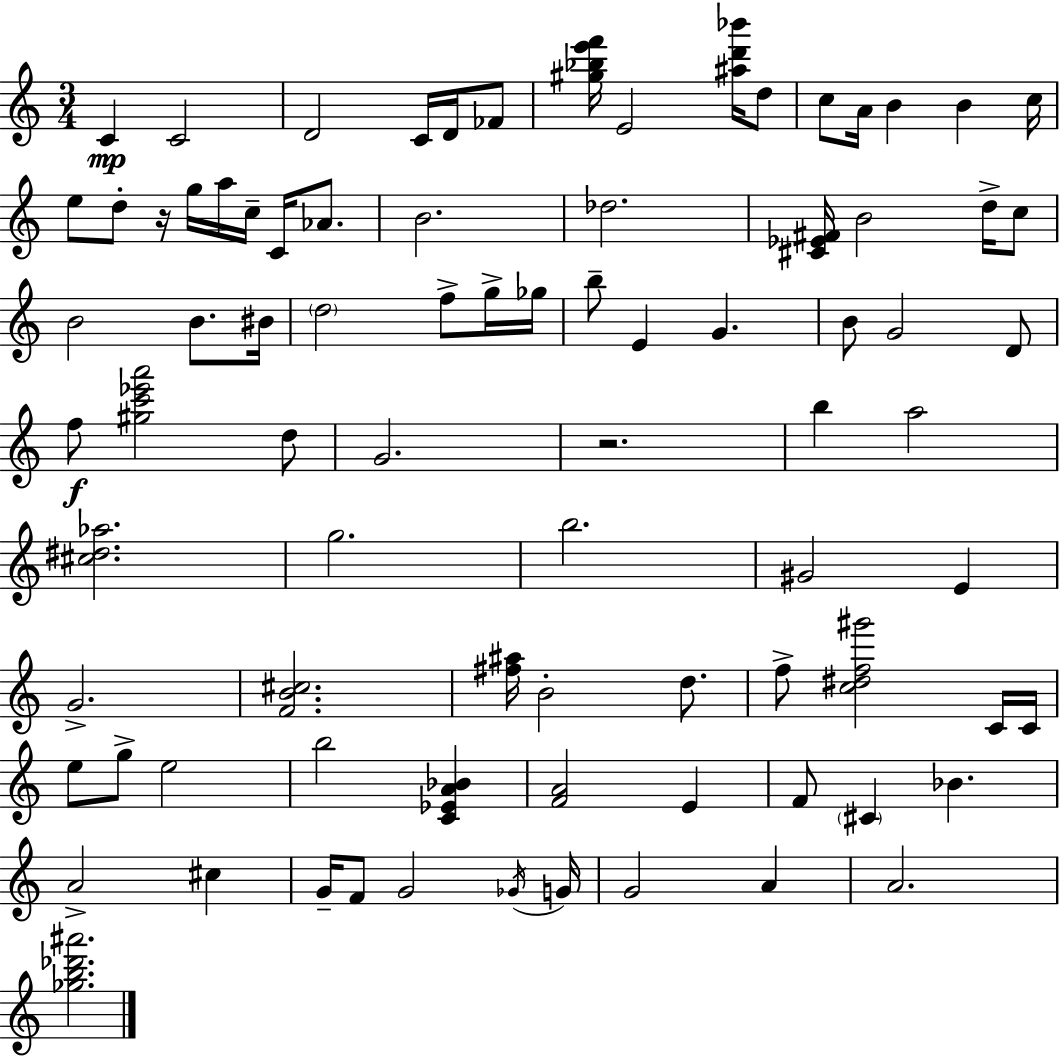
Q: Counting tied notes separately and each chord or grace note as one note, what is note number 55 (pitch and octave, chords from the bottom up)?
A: [F#5,A#5]